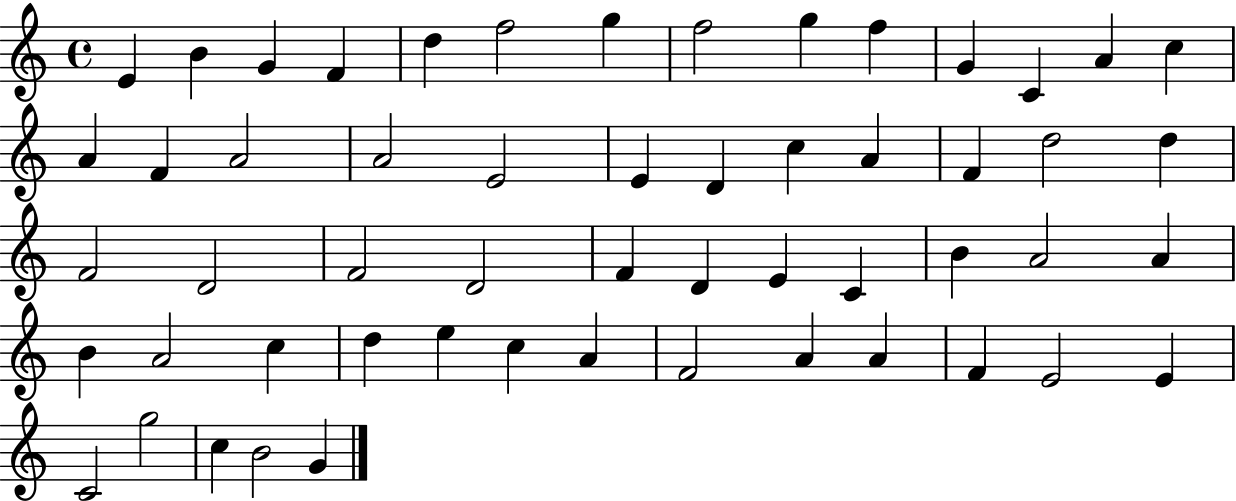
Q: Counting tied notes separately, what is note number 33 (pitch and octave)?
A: E4